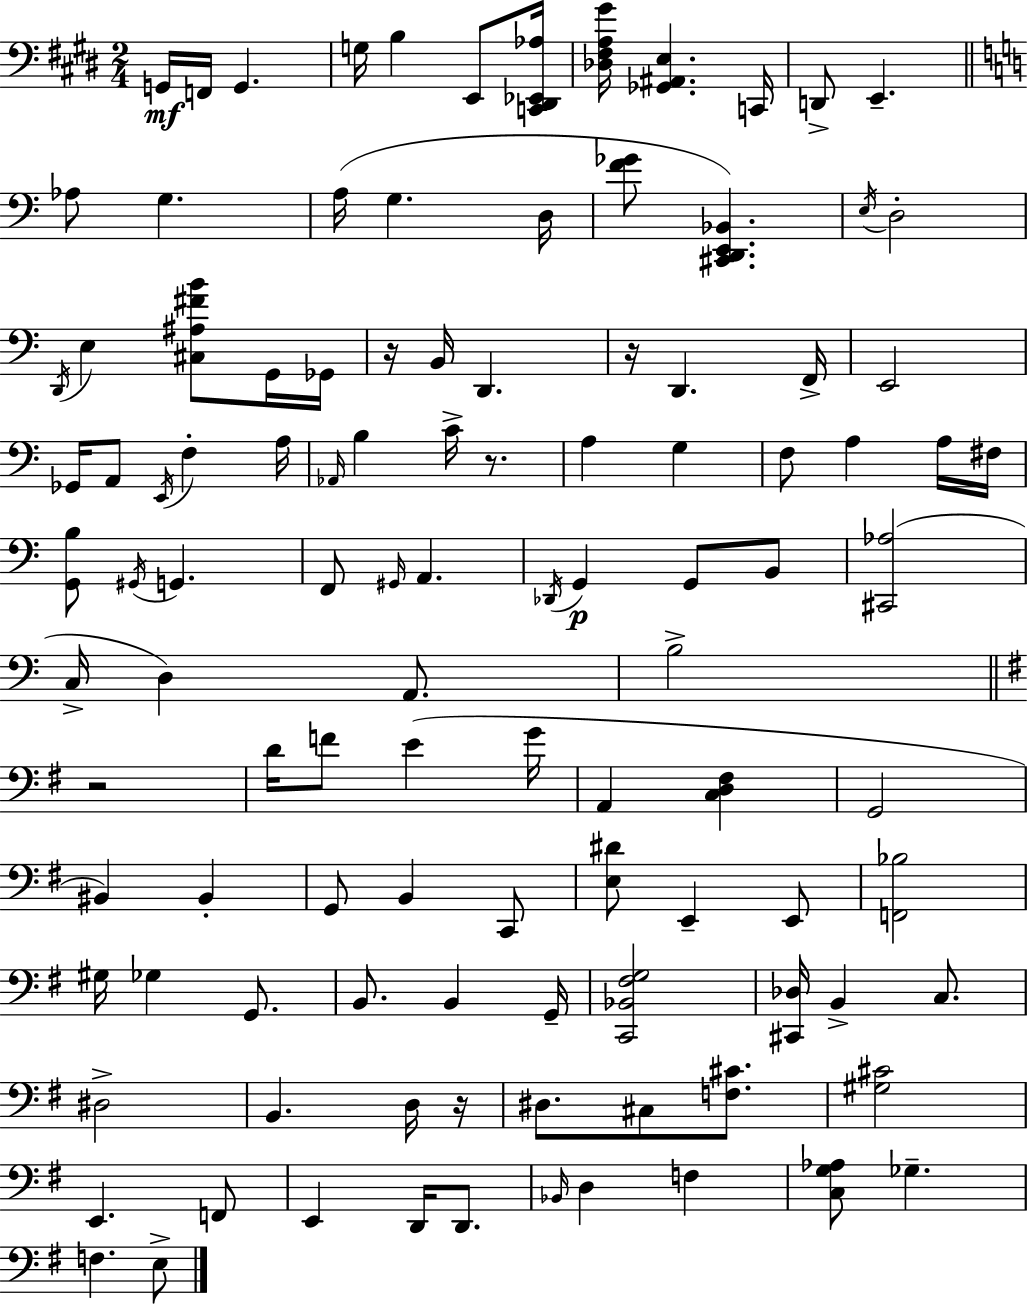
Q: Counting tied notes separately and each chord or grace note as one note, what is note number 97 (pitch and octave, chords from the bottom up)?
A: D2